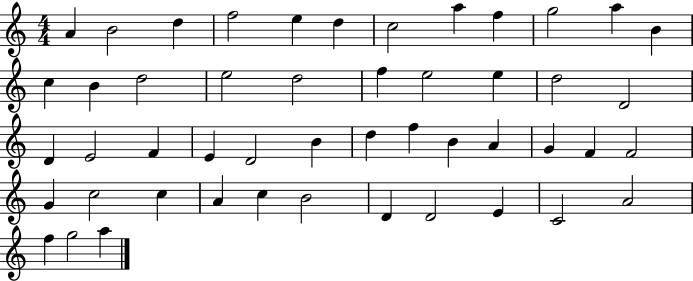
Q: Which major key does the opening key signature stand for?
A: C major